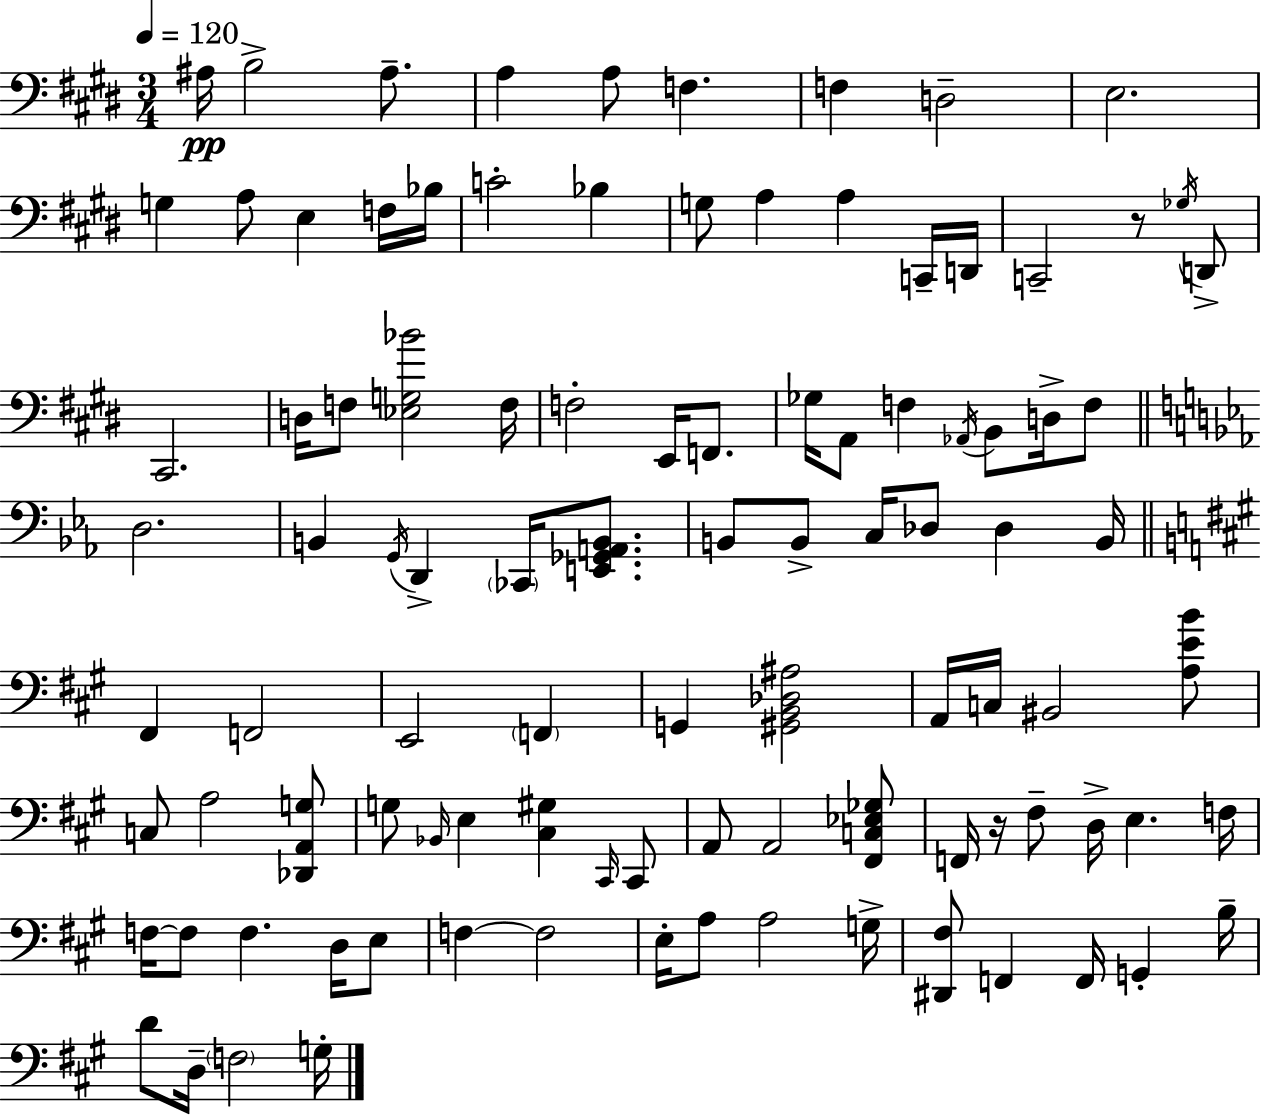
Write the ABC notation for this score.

X:1
T:
M:3/4
L:1/8
Q:1/4=120
K:E clef=bass
!pp!^A,/2 !accent!B,4 !tenuto!^A,3/2 | A,2 A, =F,3 | =F,2 !tenuto!=D,4 | E,6 |
=G,2 A, E,2 =F,/2 _B,/2 | .=C4 _B,2 | =G, A,2 A,2 !tenuto!=C,,/2 =D,,/2 | !tenuto!=C,,4 z {/_G,/2} !accent!=D,, |
C,,6 | =D,/2 =F, [_E,=G,_B]4 =F,/2 | .=F,4 E,,/2 =F,,3/2 | _G,/2 A,, =F,2 {/_A,,/2} B,, !accent!=D,/2 =F, ||
K:Cm clef=bass
D,6 | =B,,2 {/G,,/2} !accent!D,,2 _C,,/2 [=E,,_G,,=A,,=B,,]3/2 | =B,, !accent!=B,, C,/2 _D, _D,2 =B,,/2 ||
K:A clef=bass
F,,2 =F,,4 | E,,4 =F,,2 | =G,,2 [^G,,B,,_D,^A,]4 | A,,/2 =C,/2 ^B,,4 [A,E=B] |
=C, A,4 [_D,,A,,=G,] | =G, {_B,,/2} E,2 [C,^G,]2 {C,,/2} C,, | A,, A,,4 [F,,=C,_E,_G,] | =F,,/2 z/2 !tenuto!^F, !accent!D,/2 E,3 =F,/2 |
=F,/2- =F, =F,3 D,/2 E, | =F,2- =F,4 | .E,/2 A, A,4 !accent!=G,/2 | [^D,,F,] =F,,2 =F,,/2 .=G,,2 !tenuto!B,/2 |
D !tenuto!D,/2 =F,4 .=G,/2 |]